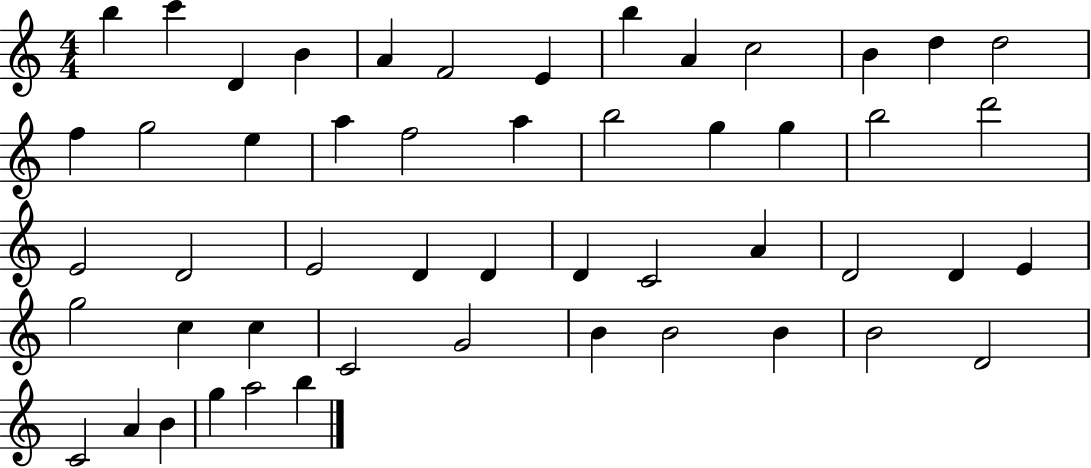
B5/q C6/q D4/q B4/q A4/q F4/h E4/q B5/q A4/q C5/h B4/q D5/q D5/h F5/q G5/h E5/q A5/q F5/h A5/q B5/h G5/q G5/q B5/h D6/h E4/h D4/h E4/h D4/q D4/q D4/q C4/h A4/q D4/h D4/q E4/q G5/h C5/q C5/q C4/h G4/h B4/q B4/h B4/q B4/h D4/h C4/h A4/q B4/q G5/q A5/h B5/q